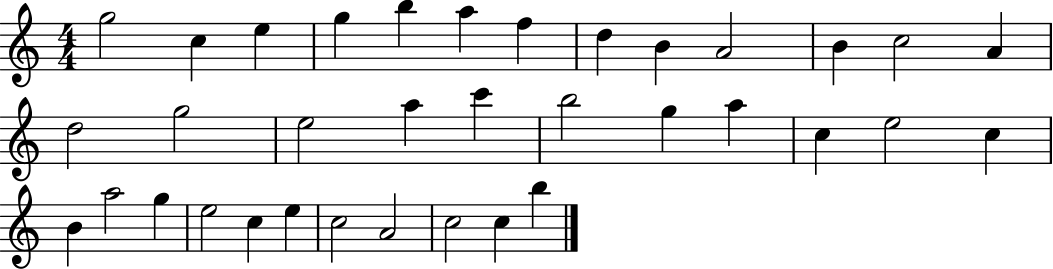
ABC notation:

X:1
T:
M:4/4
L:1/8
K:C
g4 c2 e2 | g2 b2 a2 f2 | d2 B2 A4 | B2 c4 A2 |
d4 g4 | e4 a2 c'2 | b4 g2 a2 | c2 e4 c2 |
B2 a4 g2 | e4 c2 e2 | c4 A4 | c4 c2 b2 |]